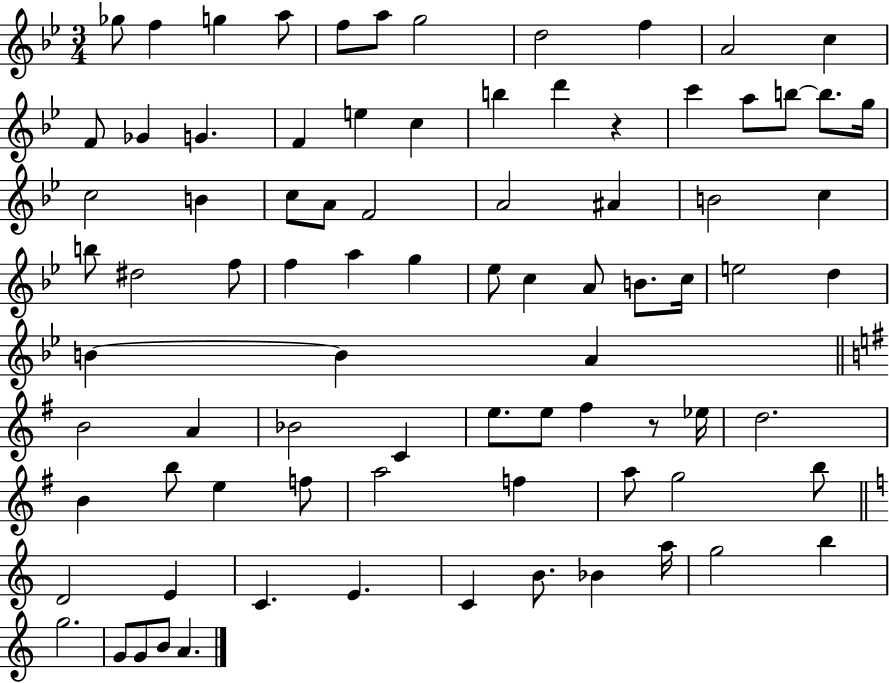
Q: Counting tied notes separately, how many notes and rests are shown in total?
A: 84